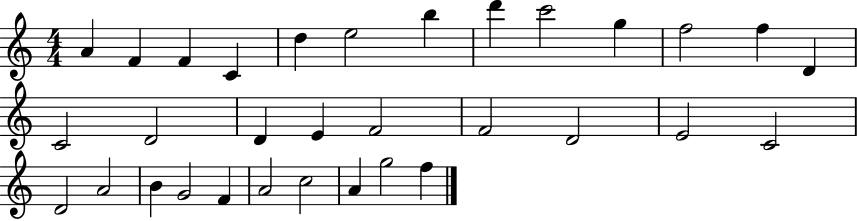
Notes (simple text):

A4/q F4/q F4/q C4/q D5/q E5/h B5/q D6/q C6/h G5/q F5/h F5/q D4/q C4/h D4/h D4/q E4/q F4/h F4/h D4/h E4/h C4/h D4/h A4/h B4/q G4/h F4/q A4/h C5/h A4/q G5/h F5/q